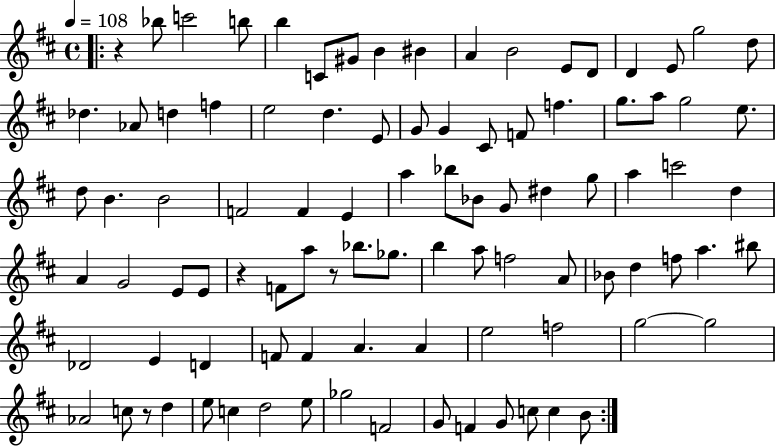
{
  \clef treble
  \time 4/4
  \defaultTimeSignature
  \key d \major
  \tempo 4 = 108
  \repeat volta 2 { \bar ".|:" r4 bes''8 c'''2 b''8 | b''4 c'8 gis'8 b'4 bis'4 | a'4 b'2 e'8 d'8 | d'4 e'8 g''2 d''8 | \break des''4. aes'8 d''4 f''4 | e''2 d''4. e'8 | g'8 g'4 cis'8 f'8 f''4. | g''8. a''8 g''2 e''8. | \break d''8 b'4. b'2 | f'2 f'4 e'4 | a''4 bes''8 bes'8 g'8 dis''4 g''8 | a''4 c'''2 d''4 | \break a'4 g'2 e'8 e'8 | r4 f'8 a''8 r8 bes''8. ges''8. | b''4 a''8 f''2 a'8 | bes'8 d''4 f''8 a''4. bis''8 | \break des'2 e'4 d'4 | f'8 f'4 a'4. a'4 | e''2 f''2 | g''2~ g''2 | \break aes'2 c''8 r8 d''4 | e''8 c''4 d''2 e''8 | ges''2 f'2 | g'8 f'4 g'8 c''8 c''4 b'8 | \break }
}